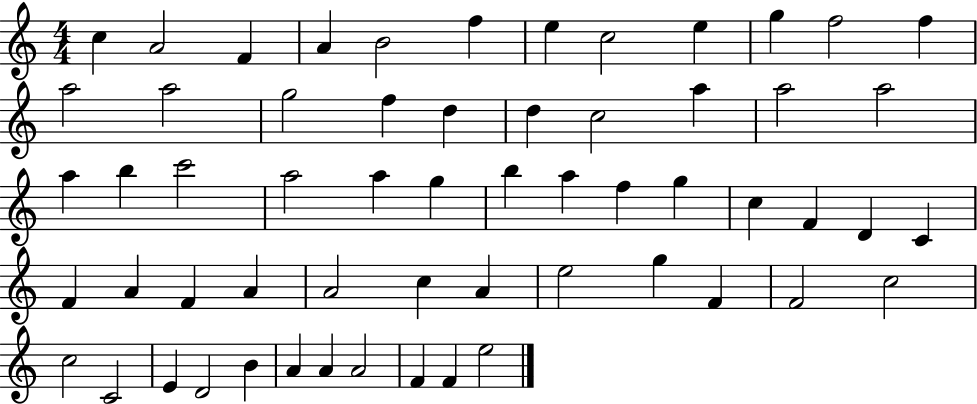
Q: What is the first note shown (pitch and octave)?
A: C5